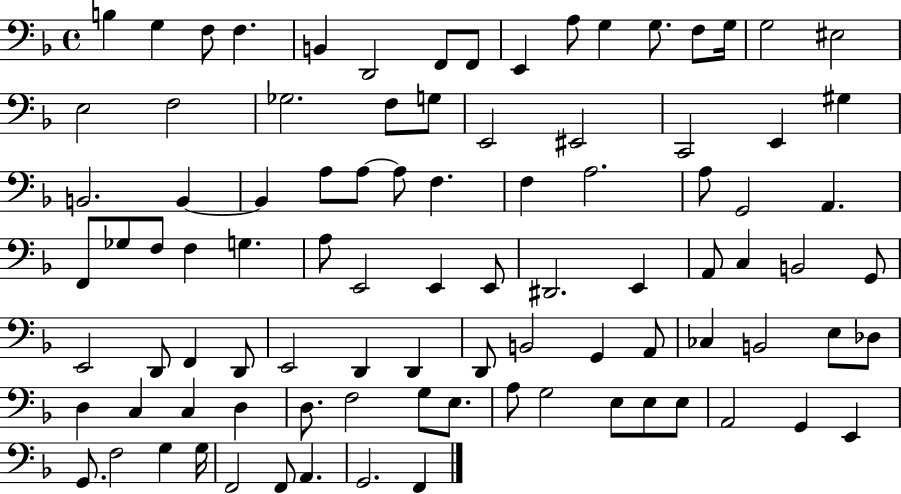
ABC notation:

X:1
T:
M:C
L:1/8
K:F clef=bass
=B,2 G,2 F, F,3 | =B,,2 D,,4 F,, F,, | E,,2 A, G,2 G,3/2 F, G,/2 | G,4 ^E,4 |
E,4 F,4 | _G,6 F, =G, | E,,4 ^E,,4 | C,,4 E,,2 ^G,2 |
=B,,6 =B,,2- | =B,,2 A, A,- A, F,3 | F,2 A,6 | A, G,,4 A,,3 |
F,, _G, F, F,2 =G,3 | A, E,,4 E,,2 E,, | ^D,,6 E,,2 | A,, C,2 =B,,4 G,, |
E,,4 D,, F,,2 D,, | E,,4 D,,2 D,,2 | D,, =B,,4 G,,2 A,, | _C,2 =B,,4 E, _D, |
D,2 C,2 C,2 D,2 | D,3/2 F,4 G, E,3/2 | A, G,4 E, E, E, | A,,4 G,,2 E,,2 |
G,,3/2 F,4 G,2 G,/2 | F,,4 F,, A,,3 | G,,6 F,,2 |]